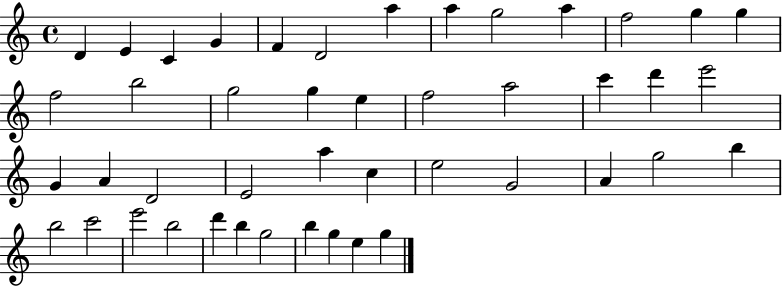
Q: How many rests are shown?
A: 0